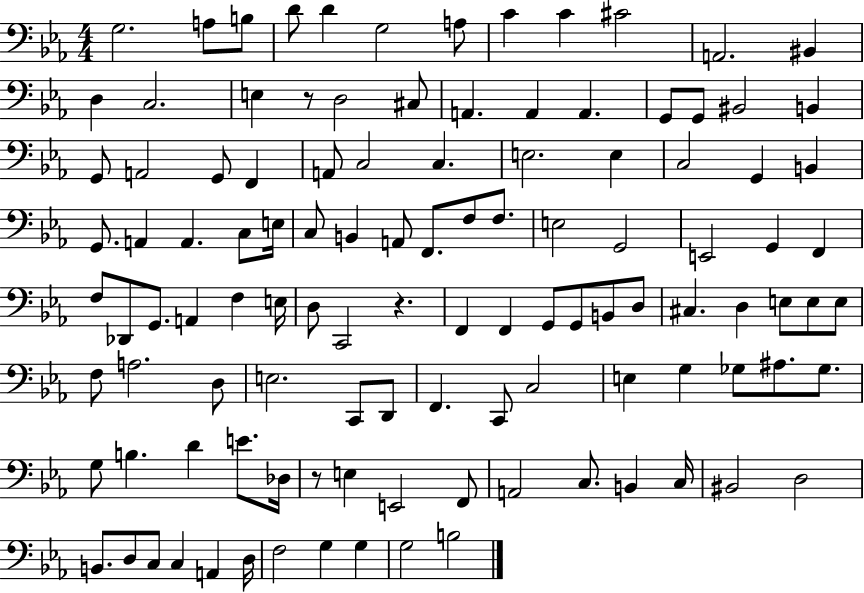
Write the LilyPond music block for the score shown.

{
  \clef bass
  \numericTimeSignature
  \time 4/4
  \key ees \major
  g2. a8 b8 | d'8 d'4 g2 a8 | c'4 c'4 cis'2 | a,2. bis,4 | \break d4 c2. | e4 r8 d2 cis8 | a,4. a,4 a,4. | g,8 g,8 bis,2 b,4 | \break g,8 a,2 g,8 f,4 | a,8 c2 c4. | e2. e4 | c2 g,4 b,4 | \break g,8. a,4 a,4. c8 e16 | c8 b,4 a,8 f,8. f8 f8. | e2 g,2 | e,2 g,4 f,4 | \break f8 des,8 g,8. a,4 f4 e16 | d8 c,2 r4. | f,4 f,4 g,8 g,8 b,8 d8 | cis4. d4 e8 e8 e8 | \break f8 a2. d8 | e2. c,8 d,8 | f,4. c,8 c2 | e4 g4 ges8 ais8. ges8. | \break g8 b4. d'4 e'8. des16 | r8 e4 e,2 f,8 | a,2 c8. b,4 c16 | bis,2 d2 | \break b,8. d8 c8 c4 a,4 d16 | f2 g4 g4 | g2 b2 | \bar "|."
}